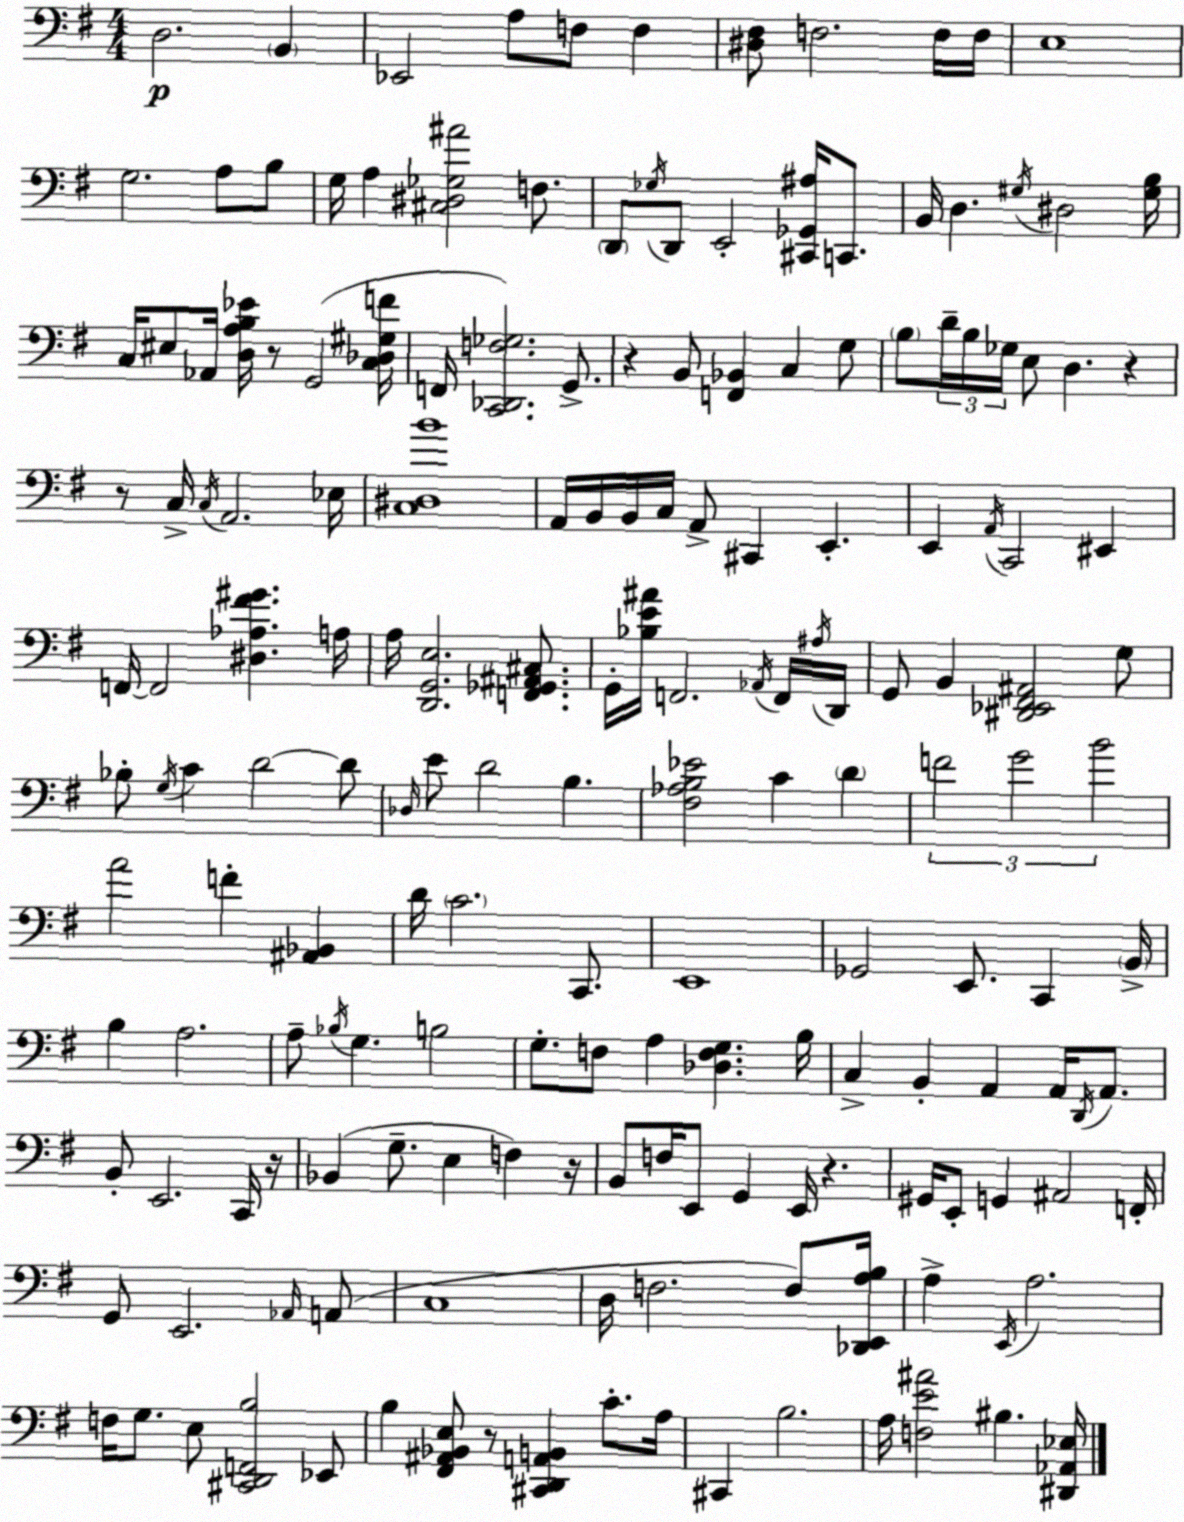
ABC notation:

X:1
T:
M:4/4
L:1/8
K:Em clef=bass
!p!D,6 B,,2 | _E,,4 A, =F, =F,2 | [^D,F,] =F,6 =F,/2 =F,/2 | E,8 |
G,6 A, B, | G,/2 A,2 [^C,^D,_G,^A]4 =F,3/2 | D,, {/_G,/2} D,, .E,,4 [^C,,_G,,^A,]/2 =C,,3/2 | B,,/2 D,3 {/^G,/2} ^D,4 [^G,B,]/2 |
C,/2 ^E, _A,,/2 [D,=A,B,_E]/2 z (G,,4 [C,_D,^G,=F]/2 | =F,,/2 [C,,_D,,=F,_G,]6) !accent!=G,,3/2 | z2 B,, [=F,,_B,,]2 C,2 G, | B, (3!tenuto!D/2 B,/2 _G,/2 E, D,3 z2 |
z !accent!C,/2 {/C,/2} A,,6 _E,/2 | [C,^D,B]8 | A,,/2 B,,/2 B,,/2 C,/2 !accent!A,, ^C,,2 .E,,3 | E,,2 {/A,,/2} C,,4 ^E,,2 |
=F,,/2- =F,,4 [^D,_A,^F^G]3 =A,/2 | A,/2 [D,,G,,E,]6 [=F,,_G,,^A,,^C,]3/2 | .G,,/2 [_B,E^A]/2 =F,,6 {/_A,,/2} =F,,/2 {/^A,/2} D,,/2 | G,, B,,2 [^D,,_E,,F,,^A,,]4 G, |
._B, {/G,/2} C2 D4- D | {_D,/2} E =D4 B,3 | [F,_A,B,_E]4 C2 D2 | (3=F4 G4 B4 |
A4 .=F2 [^A,,_B,,]2 | D/2 C6 C,,3/2 | E,,8 | _G,,4 E,,3/2 C,,2 !accent!B,,/2 |
B,2 A,6 | !tenuto!A, {/_B,/2} G,3 =B,4 | .G,3/2 =F, A,2 [_D,=F,G,]3 B,/2 | !accent!C,2 .B,,2 A,,2 A,,/2 {/D,,/2} A,,3/2 |
.B,, E,,6 C,,/2 z/2 | (_B,,2 !tenuto!G,3/2 E,2 =F,2) z/2 | B,, =F,/2 E,, G,,2 E,,/2 z3 | ^G,,/2 .E,, =G,,2 ^A,,4 .=F,,/2 |
G,, E,,6 {_A,,/2} (=A,, | C,8 | D,/2 =F,6 =F,) [_D,,E,,A,B,]/2 | !accent!A,2 {/E,,/2} A,6 |
=F,/2 G,3/2 E, [^C,,D,,=F,,B,]4 _E,, | B,2 [F,,^A,,_B,,E,] z [^C,,D,,=A,,=B,,]2 .=C3/2 =A,/2 | ^C,,2 B,6 | A,/2 [=F,E^A]4 ^B,3 [^D,,_A,,_E,]/2 |]